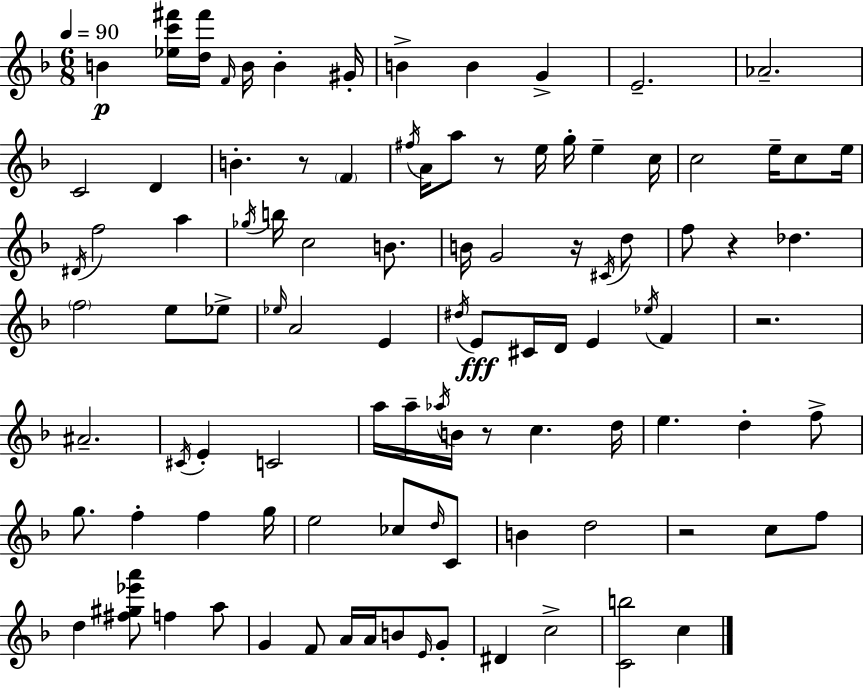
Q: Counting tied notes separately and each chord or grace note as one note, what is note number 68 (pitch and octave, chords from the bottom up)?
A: F5